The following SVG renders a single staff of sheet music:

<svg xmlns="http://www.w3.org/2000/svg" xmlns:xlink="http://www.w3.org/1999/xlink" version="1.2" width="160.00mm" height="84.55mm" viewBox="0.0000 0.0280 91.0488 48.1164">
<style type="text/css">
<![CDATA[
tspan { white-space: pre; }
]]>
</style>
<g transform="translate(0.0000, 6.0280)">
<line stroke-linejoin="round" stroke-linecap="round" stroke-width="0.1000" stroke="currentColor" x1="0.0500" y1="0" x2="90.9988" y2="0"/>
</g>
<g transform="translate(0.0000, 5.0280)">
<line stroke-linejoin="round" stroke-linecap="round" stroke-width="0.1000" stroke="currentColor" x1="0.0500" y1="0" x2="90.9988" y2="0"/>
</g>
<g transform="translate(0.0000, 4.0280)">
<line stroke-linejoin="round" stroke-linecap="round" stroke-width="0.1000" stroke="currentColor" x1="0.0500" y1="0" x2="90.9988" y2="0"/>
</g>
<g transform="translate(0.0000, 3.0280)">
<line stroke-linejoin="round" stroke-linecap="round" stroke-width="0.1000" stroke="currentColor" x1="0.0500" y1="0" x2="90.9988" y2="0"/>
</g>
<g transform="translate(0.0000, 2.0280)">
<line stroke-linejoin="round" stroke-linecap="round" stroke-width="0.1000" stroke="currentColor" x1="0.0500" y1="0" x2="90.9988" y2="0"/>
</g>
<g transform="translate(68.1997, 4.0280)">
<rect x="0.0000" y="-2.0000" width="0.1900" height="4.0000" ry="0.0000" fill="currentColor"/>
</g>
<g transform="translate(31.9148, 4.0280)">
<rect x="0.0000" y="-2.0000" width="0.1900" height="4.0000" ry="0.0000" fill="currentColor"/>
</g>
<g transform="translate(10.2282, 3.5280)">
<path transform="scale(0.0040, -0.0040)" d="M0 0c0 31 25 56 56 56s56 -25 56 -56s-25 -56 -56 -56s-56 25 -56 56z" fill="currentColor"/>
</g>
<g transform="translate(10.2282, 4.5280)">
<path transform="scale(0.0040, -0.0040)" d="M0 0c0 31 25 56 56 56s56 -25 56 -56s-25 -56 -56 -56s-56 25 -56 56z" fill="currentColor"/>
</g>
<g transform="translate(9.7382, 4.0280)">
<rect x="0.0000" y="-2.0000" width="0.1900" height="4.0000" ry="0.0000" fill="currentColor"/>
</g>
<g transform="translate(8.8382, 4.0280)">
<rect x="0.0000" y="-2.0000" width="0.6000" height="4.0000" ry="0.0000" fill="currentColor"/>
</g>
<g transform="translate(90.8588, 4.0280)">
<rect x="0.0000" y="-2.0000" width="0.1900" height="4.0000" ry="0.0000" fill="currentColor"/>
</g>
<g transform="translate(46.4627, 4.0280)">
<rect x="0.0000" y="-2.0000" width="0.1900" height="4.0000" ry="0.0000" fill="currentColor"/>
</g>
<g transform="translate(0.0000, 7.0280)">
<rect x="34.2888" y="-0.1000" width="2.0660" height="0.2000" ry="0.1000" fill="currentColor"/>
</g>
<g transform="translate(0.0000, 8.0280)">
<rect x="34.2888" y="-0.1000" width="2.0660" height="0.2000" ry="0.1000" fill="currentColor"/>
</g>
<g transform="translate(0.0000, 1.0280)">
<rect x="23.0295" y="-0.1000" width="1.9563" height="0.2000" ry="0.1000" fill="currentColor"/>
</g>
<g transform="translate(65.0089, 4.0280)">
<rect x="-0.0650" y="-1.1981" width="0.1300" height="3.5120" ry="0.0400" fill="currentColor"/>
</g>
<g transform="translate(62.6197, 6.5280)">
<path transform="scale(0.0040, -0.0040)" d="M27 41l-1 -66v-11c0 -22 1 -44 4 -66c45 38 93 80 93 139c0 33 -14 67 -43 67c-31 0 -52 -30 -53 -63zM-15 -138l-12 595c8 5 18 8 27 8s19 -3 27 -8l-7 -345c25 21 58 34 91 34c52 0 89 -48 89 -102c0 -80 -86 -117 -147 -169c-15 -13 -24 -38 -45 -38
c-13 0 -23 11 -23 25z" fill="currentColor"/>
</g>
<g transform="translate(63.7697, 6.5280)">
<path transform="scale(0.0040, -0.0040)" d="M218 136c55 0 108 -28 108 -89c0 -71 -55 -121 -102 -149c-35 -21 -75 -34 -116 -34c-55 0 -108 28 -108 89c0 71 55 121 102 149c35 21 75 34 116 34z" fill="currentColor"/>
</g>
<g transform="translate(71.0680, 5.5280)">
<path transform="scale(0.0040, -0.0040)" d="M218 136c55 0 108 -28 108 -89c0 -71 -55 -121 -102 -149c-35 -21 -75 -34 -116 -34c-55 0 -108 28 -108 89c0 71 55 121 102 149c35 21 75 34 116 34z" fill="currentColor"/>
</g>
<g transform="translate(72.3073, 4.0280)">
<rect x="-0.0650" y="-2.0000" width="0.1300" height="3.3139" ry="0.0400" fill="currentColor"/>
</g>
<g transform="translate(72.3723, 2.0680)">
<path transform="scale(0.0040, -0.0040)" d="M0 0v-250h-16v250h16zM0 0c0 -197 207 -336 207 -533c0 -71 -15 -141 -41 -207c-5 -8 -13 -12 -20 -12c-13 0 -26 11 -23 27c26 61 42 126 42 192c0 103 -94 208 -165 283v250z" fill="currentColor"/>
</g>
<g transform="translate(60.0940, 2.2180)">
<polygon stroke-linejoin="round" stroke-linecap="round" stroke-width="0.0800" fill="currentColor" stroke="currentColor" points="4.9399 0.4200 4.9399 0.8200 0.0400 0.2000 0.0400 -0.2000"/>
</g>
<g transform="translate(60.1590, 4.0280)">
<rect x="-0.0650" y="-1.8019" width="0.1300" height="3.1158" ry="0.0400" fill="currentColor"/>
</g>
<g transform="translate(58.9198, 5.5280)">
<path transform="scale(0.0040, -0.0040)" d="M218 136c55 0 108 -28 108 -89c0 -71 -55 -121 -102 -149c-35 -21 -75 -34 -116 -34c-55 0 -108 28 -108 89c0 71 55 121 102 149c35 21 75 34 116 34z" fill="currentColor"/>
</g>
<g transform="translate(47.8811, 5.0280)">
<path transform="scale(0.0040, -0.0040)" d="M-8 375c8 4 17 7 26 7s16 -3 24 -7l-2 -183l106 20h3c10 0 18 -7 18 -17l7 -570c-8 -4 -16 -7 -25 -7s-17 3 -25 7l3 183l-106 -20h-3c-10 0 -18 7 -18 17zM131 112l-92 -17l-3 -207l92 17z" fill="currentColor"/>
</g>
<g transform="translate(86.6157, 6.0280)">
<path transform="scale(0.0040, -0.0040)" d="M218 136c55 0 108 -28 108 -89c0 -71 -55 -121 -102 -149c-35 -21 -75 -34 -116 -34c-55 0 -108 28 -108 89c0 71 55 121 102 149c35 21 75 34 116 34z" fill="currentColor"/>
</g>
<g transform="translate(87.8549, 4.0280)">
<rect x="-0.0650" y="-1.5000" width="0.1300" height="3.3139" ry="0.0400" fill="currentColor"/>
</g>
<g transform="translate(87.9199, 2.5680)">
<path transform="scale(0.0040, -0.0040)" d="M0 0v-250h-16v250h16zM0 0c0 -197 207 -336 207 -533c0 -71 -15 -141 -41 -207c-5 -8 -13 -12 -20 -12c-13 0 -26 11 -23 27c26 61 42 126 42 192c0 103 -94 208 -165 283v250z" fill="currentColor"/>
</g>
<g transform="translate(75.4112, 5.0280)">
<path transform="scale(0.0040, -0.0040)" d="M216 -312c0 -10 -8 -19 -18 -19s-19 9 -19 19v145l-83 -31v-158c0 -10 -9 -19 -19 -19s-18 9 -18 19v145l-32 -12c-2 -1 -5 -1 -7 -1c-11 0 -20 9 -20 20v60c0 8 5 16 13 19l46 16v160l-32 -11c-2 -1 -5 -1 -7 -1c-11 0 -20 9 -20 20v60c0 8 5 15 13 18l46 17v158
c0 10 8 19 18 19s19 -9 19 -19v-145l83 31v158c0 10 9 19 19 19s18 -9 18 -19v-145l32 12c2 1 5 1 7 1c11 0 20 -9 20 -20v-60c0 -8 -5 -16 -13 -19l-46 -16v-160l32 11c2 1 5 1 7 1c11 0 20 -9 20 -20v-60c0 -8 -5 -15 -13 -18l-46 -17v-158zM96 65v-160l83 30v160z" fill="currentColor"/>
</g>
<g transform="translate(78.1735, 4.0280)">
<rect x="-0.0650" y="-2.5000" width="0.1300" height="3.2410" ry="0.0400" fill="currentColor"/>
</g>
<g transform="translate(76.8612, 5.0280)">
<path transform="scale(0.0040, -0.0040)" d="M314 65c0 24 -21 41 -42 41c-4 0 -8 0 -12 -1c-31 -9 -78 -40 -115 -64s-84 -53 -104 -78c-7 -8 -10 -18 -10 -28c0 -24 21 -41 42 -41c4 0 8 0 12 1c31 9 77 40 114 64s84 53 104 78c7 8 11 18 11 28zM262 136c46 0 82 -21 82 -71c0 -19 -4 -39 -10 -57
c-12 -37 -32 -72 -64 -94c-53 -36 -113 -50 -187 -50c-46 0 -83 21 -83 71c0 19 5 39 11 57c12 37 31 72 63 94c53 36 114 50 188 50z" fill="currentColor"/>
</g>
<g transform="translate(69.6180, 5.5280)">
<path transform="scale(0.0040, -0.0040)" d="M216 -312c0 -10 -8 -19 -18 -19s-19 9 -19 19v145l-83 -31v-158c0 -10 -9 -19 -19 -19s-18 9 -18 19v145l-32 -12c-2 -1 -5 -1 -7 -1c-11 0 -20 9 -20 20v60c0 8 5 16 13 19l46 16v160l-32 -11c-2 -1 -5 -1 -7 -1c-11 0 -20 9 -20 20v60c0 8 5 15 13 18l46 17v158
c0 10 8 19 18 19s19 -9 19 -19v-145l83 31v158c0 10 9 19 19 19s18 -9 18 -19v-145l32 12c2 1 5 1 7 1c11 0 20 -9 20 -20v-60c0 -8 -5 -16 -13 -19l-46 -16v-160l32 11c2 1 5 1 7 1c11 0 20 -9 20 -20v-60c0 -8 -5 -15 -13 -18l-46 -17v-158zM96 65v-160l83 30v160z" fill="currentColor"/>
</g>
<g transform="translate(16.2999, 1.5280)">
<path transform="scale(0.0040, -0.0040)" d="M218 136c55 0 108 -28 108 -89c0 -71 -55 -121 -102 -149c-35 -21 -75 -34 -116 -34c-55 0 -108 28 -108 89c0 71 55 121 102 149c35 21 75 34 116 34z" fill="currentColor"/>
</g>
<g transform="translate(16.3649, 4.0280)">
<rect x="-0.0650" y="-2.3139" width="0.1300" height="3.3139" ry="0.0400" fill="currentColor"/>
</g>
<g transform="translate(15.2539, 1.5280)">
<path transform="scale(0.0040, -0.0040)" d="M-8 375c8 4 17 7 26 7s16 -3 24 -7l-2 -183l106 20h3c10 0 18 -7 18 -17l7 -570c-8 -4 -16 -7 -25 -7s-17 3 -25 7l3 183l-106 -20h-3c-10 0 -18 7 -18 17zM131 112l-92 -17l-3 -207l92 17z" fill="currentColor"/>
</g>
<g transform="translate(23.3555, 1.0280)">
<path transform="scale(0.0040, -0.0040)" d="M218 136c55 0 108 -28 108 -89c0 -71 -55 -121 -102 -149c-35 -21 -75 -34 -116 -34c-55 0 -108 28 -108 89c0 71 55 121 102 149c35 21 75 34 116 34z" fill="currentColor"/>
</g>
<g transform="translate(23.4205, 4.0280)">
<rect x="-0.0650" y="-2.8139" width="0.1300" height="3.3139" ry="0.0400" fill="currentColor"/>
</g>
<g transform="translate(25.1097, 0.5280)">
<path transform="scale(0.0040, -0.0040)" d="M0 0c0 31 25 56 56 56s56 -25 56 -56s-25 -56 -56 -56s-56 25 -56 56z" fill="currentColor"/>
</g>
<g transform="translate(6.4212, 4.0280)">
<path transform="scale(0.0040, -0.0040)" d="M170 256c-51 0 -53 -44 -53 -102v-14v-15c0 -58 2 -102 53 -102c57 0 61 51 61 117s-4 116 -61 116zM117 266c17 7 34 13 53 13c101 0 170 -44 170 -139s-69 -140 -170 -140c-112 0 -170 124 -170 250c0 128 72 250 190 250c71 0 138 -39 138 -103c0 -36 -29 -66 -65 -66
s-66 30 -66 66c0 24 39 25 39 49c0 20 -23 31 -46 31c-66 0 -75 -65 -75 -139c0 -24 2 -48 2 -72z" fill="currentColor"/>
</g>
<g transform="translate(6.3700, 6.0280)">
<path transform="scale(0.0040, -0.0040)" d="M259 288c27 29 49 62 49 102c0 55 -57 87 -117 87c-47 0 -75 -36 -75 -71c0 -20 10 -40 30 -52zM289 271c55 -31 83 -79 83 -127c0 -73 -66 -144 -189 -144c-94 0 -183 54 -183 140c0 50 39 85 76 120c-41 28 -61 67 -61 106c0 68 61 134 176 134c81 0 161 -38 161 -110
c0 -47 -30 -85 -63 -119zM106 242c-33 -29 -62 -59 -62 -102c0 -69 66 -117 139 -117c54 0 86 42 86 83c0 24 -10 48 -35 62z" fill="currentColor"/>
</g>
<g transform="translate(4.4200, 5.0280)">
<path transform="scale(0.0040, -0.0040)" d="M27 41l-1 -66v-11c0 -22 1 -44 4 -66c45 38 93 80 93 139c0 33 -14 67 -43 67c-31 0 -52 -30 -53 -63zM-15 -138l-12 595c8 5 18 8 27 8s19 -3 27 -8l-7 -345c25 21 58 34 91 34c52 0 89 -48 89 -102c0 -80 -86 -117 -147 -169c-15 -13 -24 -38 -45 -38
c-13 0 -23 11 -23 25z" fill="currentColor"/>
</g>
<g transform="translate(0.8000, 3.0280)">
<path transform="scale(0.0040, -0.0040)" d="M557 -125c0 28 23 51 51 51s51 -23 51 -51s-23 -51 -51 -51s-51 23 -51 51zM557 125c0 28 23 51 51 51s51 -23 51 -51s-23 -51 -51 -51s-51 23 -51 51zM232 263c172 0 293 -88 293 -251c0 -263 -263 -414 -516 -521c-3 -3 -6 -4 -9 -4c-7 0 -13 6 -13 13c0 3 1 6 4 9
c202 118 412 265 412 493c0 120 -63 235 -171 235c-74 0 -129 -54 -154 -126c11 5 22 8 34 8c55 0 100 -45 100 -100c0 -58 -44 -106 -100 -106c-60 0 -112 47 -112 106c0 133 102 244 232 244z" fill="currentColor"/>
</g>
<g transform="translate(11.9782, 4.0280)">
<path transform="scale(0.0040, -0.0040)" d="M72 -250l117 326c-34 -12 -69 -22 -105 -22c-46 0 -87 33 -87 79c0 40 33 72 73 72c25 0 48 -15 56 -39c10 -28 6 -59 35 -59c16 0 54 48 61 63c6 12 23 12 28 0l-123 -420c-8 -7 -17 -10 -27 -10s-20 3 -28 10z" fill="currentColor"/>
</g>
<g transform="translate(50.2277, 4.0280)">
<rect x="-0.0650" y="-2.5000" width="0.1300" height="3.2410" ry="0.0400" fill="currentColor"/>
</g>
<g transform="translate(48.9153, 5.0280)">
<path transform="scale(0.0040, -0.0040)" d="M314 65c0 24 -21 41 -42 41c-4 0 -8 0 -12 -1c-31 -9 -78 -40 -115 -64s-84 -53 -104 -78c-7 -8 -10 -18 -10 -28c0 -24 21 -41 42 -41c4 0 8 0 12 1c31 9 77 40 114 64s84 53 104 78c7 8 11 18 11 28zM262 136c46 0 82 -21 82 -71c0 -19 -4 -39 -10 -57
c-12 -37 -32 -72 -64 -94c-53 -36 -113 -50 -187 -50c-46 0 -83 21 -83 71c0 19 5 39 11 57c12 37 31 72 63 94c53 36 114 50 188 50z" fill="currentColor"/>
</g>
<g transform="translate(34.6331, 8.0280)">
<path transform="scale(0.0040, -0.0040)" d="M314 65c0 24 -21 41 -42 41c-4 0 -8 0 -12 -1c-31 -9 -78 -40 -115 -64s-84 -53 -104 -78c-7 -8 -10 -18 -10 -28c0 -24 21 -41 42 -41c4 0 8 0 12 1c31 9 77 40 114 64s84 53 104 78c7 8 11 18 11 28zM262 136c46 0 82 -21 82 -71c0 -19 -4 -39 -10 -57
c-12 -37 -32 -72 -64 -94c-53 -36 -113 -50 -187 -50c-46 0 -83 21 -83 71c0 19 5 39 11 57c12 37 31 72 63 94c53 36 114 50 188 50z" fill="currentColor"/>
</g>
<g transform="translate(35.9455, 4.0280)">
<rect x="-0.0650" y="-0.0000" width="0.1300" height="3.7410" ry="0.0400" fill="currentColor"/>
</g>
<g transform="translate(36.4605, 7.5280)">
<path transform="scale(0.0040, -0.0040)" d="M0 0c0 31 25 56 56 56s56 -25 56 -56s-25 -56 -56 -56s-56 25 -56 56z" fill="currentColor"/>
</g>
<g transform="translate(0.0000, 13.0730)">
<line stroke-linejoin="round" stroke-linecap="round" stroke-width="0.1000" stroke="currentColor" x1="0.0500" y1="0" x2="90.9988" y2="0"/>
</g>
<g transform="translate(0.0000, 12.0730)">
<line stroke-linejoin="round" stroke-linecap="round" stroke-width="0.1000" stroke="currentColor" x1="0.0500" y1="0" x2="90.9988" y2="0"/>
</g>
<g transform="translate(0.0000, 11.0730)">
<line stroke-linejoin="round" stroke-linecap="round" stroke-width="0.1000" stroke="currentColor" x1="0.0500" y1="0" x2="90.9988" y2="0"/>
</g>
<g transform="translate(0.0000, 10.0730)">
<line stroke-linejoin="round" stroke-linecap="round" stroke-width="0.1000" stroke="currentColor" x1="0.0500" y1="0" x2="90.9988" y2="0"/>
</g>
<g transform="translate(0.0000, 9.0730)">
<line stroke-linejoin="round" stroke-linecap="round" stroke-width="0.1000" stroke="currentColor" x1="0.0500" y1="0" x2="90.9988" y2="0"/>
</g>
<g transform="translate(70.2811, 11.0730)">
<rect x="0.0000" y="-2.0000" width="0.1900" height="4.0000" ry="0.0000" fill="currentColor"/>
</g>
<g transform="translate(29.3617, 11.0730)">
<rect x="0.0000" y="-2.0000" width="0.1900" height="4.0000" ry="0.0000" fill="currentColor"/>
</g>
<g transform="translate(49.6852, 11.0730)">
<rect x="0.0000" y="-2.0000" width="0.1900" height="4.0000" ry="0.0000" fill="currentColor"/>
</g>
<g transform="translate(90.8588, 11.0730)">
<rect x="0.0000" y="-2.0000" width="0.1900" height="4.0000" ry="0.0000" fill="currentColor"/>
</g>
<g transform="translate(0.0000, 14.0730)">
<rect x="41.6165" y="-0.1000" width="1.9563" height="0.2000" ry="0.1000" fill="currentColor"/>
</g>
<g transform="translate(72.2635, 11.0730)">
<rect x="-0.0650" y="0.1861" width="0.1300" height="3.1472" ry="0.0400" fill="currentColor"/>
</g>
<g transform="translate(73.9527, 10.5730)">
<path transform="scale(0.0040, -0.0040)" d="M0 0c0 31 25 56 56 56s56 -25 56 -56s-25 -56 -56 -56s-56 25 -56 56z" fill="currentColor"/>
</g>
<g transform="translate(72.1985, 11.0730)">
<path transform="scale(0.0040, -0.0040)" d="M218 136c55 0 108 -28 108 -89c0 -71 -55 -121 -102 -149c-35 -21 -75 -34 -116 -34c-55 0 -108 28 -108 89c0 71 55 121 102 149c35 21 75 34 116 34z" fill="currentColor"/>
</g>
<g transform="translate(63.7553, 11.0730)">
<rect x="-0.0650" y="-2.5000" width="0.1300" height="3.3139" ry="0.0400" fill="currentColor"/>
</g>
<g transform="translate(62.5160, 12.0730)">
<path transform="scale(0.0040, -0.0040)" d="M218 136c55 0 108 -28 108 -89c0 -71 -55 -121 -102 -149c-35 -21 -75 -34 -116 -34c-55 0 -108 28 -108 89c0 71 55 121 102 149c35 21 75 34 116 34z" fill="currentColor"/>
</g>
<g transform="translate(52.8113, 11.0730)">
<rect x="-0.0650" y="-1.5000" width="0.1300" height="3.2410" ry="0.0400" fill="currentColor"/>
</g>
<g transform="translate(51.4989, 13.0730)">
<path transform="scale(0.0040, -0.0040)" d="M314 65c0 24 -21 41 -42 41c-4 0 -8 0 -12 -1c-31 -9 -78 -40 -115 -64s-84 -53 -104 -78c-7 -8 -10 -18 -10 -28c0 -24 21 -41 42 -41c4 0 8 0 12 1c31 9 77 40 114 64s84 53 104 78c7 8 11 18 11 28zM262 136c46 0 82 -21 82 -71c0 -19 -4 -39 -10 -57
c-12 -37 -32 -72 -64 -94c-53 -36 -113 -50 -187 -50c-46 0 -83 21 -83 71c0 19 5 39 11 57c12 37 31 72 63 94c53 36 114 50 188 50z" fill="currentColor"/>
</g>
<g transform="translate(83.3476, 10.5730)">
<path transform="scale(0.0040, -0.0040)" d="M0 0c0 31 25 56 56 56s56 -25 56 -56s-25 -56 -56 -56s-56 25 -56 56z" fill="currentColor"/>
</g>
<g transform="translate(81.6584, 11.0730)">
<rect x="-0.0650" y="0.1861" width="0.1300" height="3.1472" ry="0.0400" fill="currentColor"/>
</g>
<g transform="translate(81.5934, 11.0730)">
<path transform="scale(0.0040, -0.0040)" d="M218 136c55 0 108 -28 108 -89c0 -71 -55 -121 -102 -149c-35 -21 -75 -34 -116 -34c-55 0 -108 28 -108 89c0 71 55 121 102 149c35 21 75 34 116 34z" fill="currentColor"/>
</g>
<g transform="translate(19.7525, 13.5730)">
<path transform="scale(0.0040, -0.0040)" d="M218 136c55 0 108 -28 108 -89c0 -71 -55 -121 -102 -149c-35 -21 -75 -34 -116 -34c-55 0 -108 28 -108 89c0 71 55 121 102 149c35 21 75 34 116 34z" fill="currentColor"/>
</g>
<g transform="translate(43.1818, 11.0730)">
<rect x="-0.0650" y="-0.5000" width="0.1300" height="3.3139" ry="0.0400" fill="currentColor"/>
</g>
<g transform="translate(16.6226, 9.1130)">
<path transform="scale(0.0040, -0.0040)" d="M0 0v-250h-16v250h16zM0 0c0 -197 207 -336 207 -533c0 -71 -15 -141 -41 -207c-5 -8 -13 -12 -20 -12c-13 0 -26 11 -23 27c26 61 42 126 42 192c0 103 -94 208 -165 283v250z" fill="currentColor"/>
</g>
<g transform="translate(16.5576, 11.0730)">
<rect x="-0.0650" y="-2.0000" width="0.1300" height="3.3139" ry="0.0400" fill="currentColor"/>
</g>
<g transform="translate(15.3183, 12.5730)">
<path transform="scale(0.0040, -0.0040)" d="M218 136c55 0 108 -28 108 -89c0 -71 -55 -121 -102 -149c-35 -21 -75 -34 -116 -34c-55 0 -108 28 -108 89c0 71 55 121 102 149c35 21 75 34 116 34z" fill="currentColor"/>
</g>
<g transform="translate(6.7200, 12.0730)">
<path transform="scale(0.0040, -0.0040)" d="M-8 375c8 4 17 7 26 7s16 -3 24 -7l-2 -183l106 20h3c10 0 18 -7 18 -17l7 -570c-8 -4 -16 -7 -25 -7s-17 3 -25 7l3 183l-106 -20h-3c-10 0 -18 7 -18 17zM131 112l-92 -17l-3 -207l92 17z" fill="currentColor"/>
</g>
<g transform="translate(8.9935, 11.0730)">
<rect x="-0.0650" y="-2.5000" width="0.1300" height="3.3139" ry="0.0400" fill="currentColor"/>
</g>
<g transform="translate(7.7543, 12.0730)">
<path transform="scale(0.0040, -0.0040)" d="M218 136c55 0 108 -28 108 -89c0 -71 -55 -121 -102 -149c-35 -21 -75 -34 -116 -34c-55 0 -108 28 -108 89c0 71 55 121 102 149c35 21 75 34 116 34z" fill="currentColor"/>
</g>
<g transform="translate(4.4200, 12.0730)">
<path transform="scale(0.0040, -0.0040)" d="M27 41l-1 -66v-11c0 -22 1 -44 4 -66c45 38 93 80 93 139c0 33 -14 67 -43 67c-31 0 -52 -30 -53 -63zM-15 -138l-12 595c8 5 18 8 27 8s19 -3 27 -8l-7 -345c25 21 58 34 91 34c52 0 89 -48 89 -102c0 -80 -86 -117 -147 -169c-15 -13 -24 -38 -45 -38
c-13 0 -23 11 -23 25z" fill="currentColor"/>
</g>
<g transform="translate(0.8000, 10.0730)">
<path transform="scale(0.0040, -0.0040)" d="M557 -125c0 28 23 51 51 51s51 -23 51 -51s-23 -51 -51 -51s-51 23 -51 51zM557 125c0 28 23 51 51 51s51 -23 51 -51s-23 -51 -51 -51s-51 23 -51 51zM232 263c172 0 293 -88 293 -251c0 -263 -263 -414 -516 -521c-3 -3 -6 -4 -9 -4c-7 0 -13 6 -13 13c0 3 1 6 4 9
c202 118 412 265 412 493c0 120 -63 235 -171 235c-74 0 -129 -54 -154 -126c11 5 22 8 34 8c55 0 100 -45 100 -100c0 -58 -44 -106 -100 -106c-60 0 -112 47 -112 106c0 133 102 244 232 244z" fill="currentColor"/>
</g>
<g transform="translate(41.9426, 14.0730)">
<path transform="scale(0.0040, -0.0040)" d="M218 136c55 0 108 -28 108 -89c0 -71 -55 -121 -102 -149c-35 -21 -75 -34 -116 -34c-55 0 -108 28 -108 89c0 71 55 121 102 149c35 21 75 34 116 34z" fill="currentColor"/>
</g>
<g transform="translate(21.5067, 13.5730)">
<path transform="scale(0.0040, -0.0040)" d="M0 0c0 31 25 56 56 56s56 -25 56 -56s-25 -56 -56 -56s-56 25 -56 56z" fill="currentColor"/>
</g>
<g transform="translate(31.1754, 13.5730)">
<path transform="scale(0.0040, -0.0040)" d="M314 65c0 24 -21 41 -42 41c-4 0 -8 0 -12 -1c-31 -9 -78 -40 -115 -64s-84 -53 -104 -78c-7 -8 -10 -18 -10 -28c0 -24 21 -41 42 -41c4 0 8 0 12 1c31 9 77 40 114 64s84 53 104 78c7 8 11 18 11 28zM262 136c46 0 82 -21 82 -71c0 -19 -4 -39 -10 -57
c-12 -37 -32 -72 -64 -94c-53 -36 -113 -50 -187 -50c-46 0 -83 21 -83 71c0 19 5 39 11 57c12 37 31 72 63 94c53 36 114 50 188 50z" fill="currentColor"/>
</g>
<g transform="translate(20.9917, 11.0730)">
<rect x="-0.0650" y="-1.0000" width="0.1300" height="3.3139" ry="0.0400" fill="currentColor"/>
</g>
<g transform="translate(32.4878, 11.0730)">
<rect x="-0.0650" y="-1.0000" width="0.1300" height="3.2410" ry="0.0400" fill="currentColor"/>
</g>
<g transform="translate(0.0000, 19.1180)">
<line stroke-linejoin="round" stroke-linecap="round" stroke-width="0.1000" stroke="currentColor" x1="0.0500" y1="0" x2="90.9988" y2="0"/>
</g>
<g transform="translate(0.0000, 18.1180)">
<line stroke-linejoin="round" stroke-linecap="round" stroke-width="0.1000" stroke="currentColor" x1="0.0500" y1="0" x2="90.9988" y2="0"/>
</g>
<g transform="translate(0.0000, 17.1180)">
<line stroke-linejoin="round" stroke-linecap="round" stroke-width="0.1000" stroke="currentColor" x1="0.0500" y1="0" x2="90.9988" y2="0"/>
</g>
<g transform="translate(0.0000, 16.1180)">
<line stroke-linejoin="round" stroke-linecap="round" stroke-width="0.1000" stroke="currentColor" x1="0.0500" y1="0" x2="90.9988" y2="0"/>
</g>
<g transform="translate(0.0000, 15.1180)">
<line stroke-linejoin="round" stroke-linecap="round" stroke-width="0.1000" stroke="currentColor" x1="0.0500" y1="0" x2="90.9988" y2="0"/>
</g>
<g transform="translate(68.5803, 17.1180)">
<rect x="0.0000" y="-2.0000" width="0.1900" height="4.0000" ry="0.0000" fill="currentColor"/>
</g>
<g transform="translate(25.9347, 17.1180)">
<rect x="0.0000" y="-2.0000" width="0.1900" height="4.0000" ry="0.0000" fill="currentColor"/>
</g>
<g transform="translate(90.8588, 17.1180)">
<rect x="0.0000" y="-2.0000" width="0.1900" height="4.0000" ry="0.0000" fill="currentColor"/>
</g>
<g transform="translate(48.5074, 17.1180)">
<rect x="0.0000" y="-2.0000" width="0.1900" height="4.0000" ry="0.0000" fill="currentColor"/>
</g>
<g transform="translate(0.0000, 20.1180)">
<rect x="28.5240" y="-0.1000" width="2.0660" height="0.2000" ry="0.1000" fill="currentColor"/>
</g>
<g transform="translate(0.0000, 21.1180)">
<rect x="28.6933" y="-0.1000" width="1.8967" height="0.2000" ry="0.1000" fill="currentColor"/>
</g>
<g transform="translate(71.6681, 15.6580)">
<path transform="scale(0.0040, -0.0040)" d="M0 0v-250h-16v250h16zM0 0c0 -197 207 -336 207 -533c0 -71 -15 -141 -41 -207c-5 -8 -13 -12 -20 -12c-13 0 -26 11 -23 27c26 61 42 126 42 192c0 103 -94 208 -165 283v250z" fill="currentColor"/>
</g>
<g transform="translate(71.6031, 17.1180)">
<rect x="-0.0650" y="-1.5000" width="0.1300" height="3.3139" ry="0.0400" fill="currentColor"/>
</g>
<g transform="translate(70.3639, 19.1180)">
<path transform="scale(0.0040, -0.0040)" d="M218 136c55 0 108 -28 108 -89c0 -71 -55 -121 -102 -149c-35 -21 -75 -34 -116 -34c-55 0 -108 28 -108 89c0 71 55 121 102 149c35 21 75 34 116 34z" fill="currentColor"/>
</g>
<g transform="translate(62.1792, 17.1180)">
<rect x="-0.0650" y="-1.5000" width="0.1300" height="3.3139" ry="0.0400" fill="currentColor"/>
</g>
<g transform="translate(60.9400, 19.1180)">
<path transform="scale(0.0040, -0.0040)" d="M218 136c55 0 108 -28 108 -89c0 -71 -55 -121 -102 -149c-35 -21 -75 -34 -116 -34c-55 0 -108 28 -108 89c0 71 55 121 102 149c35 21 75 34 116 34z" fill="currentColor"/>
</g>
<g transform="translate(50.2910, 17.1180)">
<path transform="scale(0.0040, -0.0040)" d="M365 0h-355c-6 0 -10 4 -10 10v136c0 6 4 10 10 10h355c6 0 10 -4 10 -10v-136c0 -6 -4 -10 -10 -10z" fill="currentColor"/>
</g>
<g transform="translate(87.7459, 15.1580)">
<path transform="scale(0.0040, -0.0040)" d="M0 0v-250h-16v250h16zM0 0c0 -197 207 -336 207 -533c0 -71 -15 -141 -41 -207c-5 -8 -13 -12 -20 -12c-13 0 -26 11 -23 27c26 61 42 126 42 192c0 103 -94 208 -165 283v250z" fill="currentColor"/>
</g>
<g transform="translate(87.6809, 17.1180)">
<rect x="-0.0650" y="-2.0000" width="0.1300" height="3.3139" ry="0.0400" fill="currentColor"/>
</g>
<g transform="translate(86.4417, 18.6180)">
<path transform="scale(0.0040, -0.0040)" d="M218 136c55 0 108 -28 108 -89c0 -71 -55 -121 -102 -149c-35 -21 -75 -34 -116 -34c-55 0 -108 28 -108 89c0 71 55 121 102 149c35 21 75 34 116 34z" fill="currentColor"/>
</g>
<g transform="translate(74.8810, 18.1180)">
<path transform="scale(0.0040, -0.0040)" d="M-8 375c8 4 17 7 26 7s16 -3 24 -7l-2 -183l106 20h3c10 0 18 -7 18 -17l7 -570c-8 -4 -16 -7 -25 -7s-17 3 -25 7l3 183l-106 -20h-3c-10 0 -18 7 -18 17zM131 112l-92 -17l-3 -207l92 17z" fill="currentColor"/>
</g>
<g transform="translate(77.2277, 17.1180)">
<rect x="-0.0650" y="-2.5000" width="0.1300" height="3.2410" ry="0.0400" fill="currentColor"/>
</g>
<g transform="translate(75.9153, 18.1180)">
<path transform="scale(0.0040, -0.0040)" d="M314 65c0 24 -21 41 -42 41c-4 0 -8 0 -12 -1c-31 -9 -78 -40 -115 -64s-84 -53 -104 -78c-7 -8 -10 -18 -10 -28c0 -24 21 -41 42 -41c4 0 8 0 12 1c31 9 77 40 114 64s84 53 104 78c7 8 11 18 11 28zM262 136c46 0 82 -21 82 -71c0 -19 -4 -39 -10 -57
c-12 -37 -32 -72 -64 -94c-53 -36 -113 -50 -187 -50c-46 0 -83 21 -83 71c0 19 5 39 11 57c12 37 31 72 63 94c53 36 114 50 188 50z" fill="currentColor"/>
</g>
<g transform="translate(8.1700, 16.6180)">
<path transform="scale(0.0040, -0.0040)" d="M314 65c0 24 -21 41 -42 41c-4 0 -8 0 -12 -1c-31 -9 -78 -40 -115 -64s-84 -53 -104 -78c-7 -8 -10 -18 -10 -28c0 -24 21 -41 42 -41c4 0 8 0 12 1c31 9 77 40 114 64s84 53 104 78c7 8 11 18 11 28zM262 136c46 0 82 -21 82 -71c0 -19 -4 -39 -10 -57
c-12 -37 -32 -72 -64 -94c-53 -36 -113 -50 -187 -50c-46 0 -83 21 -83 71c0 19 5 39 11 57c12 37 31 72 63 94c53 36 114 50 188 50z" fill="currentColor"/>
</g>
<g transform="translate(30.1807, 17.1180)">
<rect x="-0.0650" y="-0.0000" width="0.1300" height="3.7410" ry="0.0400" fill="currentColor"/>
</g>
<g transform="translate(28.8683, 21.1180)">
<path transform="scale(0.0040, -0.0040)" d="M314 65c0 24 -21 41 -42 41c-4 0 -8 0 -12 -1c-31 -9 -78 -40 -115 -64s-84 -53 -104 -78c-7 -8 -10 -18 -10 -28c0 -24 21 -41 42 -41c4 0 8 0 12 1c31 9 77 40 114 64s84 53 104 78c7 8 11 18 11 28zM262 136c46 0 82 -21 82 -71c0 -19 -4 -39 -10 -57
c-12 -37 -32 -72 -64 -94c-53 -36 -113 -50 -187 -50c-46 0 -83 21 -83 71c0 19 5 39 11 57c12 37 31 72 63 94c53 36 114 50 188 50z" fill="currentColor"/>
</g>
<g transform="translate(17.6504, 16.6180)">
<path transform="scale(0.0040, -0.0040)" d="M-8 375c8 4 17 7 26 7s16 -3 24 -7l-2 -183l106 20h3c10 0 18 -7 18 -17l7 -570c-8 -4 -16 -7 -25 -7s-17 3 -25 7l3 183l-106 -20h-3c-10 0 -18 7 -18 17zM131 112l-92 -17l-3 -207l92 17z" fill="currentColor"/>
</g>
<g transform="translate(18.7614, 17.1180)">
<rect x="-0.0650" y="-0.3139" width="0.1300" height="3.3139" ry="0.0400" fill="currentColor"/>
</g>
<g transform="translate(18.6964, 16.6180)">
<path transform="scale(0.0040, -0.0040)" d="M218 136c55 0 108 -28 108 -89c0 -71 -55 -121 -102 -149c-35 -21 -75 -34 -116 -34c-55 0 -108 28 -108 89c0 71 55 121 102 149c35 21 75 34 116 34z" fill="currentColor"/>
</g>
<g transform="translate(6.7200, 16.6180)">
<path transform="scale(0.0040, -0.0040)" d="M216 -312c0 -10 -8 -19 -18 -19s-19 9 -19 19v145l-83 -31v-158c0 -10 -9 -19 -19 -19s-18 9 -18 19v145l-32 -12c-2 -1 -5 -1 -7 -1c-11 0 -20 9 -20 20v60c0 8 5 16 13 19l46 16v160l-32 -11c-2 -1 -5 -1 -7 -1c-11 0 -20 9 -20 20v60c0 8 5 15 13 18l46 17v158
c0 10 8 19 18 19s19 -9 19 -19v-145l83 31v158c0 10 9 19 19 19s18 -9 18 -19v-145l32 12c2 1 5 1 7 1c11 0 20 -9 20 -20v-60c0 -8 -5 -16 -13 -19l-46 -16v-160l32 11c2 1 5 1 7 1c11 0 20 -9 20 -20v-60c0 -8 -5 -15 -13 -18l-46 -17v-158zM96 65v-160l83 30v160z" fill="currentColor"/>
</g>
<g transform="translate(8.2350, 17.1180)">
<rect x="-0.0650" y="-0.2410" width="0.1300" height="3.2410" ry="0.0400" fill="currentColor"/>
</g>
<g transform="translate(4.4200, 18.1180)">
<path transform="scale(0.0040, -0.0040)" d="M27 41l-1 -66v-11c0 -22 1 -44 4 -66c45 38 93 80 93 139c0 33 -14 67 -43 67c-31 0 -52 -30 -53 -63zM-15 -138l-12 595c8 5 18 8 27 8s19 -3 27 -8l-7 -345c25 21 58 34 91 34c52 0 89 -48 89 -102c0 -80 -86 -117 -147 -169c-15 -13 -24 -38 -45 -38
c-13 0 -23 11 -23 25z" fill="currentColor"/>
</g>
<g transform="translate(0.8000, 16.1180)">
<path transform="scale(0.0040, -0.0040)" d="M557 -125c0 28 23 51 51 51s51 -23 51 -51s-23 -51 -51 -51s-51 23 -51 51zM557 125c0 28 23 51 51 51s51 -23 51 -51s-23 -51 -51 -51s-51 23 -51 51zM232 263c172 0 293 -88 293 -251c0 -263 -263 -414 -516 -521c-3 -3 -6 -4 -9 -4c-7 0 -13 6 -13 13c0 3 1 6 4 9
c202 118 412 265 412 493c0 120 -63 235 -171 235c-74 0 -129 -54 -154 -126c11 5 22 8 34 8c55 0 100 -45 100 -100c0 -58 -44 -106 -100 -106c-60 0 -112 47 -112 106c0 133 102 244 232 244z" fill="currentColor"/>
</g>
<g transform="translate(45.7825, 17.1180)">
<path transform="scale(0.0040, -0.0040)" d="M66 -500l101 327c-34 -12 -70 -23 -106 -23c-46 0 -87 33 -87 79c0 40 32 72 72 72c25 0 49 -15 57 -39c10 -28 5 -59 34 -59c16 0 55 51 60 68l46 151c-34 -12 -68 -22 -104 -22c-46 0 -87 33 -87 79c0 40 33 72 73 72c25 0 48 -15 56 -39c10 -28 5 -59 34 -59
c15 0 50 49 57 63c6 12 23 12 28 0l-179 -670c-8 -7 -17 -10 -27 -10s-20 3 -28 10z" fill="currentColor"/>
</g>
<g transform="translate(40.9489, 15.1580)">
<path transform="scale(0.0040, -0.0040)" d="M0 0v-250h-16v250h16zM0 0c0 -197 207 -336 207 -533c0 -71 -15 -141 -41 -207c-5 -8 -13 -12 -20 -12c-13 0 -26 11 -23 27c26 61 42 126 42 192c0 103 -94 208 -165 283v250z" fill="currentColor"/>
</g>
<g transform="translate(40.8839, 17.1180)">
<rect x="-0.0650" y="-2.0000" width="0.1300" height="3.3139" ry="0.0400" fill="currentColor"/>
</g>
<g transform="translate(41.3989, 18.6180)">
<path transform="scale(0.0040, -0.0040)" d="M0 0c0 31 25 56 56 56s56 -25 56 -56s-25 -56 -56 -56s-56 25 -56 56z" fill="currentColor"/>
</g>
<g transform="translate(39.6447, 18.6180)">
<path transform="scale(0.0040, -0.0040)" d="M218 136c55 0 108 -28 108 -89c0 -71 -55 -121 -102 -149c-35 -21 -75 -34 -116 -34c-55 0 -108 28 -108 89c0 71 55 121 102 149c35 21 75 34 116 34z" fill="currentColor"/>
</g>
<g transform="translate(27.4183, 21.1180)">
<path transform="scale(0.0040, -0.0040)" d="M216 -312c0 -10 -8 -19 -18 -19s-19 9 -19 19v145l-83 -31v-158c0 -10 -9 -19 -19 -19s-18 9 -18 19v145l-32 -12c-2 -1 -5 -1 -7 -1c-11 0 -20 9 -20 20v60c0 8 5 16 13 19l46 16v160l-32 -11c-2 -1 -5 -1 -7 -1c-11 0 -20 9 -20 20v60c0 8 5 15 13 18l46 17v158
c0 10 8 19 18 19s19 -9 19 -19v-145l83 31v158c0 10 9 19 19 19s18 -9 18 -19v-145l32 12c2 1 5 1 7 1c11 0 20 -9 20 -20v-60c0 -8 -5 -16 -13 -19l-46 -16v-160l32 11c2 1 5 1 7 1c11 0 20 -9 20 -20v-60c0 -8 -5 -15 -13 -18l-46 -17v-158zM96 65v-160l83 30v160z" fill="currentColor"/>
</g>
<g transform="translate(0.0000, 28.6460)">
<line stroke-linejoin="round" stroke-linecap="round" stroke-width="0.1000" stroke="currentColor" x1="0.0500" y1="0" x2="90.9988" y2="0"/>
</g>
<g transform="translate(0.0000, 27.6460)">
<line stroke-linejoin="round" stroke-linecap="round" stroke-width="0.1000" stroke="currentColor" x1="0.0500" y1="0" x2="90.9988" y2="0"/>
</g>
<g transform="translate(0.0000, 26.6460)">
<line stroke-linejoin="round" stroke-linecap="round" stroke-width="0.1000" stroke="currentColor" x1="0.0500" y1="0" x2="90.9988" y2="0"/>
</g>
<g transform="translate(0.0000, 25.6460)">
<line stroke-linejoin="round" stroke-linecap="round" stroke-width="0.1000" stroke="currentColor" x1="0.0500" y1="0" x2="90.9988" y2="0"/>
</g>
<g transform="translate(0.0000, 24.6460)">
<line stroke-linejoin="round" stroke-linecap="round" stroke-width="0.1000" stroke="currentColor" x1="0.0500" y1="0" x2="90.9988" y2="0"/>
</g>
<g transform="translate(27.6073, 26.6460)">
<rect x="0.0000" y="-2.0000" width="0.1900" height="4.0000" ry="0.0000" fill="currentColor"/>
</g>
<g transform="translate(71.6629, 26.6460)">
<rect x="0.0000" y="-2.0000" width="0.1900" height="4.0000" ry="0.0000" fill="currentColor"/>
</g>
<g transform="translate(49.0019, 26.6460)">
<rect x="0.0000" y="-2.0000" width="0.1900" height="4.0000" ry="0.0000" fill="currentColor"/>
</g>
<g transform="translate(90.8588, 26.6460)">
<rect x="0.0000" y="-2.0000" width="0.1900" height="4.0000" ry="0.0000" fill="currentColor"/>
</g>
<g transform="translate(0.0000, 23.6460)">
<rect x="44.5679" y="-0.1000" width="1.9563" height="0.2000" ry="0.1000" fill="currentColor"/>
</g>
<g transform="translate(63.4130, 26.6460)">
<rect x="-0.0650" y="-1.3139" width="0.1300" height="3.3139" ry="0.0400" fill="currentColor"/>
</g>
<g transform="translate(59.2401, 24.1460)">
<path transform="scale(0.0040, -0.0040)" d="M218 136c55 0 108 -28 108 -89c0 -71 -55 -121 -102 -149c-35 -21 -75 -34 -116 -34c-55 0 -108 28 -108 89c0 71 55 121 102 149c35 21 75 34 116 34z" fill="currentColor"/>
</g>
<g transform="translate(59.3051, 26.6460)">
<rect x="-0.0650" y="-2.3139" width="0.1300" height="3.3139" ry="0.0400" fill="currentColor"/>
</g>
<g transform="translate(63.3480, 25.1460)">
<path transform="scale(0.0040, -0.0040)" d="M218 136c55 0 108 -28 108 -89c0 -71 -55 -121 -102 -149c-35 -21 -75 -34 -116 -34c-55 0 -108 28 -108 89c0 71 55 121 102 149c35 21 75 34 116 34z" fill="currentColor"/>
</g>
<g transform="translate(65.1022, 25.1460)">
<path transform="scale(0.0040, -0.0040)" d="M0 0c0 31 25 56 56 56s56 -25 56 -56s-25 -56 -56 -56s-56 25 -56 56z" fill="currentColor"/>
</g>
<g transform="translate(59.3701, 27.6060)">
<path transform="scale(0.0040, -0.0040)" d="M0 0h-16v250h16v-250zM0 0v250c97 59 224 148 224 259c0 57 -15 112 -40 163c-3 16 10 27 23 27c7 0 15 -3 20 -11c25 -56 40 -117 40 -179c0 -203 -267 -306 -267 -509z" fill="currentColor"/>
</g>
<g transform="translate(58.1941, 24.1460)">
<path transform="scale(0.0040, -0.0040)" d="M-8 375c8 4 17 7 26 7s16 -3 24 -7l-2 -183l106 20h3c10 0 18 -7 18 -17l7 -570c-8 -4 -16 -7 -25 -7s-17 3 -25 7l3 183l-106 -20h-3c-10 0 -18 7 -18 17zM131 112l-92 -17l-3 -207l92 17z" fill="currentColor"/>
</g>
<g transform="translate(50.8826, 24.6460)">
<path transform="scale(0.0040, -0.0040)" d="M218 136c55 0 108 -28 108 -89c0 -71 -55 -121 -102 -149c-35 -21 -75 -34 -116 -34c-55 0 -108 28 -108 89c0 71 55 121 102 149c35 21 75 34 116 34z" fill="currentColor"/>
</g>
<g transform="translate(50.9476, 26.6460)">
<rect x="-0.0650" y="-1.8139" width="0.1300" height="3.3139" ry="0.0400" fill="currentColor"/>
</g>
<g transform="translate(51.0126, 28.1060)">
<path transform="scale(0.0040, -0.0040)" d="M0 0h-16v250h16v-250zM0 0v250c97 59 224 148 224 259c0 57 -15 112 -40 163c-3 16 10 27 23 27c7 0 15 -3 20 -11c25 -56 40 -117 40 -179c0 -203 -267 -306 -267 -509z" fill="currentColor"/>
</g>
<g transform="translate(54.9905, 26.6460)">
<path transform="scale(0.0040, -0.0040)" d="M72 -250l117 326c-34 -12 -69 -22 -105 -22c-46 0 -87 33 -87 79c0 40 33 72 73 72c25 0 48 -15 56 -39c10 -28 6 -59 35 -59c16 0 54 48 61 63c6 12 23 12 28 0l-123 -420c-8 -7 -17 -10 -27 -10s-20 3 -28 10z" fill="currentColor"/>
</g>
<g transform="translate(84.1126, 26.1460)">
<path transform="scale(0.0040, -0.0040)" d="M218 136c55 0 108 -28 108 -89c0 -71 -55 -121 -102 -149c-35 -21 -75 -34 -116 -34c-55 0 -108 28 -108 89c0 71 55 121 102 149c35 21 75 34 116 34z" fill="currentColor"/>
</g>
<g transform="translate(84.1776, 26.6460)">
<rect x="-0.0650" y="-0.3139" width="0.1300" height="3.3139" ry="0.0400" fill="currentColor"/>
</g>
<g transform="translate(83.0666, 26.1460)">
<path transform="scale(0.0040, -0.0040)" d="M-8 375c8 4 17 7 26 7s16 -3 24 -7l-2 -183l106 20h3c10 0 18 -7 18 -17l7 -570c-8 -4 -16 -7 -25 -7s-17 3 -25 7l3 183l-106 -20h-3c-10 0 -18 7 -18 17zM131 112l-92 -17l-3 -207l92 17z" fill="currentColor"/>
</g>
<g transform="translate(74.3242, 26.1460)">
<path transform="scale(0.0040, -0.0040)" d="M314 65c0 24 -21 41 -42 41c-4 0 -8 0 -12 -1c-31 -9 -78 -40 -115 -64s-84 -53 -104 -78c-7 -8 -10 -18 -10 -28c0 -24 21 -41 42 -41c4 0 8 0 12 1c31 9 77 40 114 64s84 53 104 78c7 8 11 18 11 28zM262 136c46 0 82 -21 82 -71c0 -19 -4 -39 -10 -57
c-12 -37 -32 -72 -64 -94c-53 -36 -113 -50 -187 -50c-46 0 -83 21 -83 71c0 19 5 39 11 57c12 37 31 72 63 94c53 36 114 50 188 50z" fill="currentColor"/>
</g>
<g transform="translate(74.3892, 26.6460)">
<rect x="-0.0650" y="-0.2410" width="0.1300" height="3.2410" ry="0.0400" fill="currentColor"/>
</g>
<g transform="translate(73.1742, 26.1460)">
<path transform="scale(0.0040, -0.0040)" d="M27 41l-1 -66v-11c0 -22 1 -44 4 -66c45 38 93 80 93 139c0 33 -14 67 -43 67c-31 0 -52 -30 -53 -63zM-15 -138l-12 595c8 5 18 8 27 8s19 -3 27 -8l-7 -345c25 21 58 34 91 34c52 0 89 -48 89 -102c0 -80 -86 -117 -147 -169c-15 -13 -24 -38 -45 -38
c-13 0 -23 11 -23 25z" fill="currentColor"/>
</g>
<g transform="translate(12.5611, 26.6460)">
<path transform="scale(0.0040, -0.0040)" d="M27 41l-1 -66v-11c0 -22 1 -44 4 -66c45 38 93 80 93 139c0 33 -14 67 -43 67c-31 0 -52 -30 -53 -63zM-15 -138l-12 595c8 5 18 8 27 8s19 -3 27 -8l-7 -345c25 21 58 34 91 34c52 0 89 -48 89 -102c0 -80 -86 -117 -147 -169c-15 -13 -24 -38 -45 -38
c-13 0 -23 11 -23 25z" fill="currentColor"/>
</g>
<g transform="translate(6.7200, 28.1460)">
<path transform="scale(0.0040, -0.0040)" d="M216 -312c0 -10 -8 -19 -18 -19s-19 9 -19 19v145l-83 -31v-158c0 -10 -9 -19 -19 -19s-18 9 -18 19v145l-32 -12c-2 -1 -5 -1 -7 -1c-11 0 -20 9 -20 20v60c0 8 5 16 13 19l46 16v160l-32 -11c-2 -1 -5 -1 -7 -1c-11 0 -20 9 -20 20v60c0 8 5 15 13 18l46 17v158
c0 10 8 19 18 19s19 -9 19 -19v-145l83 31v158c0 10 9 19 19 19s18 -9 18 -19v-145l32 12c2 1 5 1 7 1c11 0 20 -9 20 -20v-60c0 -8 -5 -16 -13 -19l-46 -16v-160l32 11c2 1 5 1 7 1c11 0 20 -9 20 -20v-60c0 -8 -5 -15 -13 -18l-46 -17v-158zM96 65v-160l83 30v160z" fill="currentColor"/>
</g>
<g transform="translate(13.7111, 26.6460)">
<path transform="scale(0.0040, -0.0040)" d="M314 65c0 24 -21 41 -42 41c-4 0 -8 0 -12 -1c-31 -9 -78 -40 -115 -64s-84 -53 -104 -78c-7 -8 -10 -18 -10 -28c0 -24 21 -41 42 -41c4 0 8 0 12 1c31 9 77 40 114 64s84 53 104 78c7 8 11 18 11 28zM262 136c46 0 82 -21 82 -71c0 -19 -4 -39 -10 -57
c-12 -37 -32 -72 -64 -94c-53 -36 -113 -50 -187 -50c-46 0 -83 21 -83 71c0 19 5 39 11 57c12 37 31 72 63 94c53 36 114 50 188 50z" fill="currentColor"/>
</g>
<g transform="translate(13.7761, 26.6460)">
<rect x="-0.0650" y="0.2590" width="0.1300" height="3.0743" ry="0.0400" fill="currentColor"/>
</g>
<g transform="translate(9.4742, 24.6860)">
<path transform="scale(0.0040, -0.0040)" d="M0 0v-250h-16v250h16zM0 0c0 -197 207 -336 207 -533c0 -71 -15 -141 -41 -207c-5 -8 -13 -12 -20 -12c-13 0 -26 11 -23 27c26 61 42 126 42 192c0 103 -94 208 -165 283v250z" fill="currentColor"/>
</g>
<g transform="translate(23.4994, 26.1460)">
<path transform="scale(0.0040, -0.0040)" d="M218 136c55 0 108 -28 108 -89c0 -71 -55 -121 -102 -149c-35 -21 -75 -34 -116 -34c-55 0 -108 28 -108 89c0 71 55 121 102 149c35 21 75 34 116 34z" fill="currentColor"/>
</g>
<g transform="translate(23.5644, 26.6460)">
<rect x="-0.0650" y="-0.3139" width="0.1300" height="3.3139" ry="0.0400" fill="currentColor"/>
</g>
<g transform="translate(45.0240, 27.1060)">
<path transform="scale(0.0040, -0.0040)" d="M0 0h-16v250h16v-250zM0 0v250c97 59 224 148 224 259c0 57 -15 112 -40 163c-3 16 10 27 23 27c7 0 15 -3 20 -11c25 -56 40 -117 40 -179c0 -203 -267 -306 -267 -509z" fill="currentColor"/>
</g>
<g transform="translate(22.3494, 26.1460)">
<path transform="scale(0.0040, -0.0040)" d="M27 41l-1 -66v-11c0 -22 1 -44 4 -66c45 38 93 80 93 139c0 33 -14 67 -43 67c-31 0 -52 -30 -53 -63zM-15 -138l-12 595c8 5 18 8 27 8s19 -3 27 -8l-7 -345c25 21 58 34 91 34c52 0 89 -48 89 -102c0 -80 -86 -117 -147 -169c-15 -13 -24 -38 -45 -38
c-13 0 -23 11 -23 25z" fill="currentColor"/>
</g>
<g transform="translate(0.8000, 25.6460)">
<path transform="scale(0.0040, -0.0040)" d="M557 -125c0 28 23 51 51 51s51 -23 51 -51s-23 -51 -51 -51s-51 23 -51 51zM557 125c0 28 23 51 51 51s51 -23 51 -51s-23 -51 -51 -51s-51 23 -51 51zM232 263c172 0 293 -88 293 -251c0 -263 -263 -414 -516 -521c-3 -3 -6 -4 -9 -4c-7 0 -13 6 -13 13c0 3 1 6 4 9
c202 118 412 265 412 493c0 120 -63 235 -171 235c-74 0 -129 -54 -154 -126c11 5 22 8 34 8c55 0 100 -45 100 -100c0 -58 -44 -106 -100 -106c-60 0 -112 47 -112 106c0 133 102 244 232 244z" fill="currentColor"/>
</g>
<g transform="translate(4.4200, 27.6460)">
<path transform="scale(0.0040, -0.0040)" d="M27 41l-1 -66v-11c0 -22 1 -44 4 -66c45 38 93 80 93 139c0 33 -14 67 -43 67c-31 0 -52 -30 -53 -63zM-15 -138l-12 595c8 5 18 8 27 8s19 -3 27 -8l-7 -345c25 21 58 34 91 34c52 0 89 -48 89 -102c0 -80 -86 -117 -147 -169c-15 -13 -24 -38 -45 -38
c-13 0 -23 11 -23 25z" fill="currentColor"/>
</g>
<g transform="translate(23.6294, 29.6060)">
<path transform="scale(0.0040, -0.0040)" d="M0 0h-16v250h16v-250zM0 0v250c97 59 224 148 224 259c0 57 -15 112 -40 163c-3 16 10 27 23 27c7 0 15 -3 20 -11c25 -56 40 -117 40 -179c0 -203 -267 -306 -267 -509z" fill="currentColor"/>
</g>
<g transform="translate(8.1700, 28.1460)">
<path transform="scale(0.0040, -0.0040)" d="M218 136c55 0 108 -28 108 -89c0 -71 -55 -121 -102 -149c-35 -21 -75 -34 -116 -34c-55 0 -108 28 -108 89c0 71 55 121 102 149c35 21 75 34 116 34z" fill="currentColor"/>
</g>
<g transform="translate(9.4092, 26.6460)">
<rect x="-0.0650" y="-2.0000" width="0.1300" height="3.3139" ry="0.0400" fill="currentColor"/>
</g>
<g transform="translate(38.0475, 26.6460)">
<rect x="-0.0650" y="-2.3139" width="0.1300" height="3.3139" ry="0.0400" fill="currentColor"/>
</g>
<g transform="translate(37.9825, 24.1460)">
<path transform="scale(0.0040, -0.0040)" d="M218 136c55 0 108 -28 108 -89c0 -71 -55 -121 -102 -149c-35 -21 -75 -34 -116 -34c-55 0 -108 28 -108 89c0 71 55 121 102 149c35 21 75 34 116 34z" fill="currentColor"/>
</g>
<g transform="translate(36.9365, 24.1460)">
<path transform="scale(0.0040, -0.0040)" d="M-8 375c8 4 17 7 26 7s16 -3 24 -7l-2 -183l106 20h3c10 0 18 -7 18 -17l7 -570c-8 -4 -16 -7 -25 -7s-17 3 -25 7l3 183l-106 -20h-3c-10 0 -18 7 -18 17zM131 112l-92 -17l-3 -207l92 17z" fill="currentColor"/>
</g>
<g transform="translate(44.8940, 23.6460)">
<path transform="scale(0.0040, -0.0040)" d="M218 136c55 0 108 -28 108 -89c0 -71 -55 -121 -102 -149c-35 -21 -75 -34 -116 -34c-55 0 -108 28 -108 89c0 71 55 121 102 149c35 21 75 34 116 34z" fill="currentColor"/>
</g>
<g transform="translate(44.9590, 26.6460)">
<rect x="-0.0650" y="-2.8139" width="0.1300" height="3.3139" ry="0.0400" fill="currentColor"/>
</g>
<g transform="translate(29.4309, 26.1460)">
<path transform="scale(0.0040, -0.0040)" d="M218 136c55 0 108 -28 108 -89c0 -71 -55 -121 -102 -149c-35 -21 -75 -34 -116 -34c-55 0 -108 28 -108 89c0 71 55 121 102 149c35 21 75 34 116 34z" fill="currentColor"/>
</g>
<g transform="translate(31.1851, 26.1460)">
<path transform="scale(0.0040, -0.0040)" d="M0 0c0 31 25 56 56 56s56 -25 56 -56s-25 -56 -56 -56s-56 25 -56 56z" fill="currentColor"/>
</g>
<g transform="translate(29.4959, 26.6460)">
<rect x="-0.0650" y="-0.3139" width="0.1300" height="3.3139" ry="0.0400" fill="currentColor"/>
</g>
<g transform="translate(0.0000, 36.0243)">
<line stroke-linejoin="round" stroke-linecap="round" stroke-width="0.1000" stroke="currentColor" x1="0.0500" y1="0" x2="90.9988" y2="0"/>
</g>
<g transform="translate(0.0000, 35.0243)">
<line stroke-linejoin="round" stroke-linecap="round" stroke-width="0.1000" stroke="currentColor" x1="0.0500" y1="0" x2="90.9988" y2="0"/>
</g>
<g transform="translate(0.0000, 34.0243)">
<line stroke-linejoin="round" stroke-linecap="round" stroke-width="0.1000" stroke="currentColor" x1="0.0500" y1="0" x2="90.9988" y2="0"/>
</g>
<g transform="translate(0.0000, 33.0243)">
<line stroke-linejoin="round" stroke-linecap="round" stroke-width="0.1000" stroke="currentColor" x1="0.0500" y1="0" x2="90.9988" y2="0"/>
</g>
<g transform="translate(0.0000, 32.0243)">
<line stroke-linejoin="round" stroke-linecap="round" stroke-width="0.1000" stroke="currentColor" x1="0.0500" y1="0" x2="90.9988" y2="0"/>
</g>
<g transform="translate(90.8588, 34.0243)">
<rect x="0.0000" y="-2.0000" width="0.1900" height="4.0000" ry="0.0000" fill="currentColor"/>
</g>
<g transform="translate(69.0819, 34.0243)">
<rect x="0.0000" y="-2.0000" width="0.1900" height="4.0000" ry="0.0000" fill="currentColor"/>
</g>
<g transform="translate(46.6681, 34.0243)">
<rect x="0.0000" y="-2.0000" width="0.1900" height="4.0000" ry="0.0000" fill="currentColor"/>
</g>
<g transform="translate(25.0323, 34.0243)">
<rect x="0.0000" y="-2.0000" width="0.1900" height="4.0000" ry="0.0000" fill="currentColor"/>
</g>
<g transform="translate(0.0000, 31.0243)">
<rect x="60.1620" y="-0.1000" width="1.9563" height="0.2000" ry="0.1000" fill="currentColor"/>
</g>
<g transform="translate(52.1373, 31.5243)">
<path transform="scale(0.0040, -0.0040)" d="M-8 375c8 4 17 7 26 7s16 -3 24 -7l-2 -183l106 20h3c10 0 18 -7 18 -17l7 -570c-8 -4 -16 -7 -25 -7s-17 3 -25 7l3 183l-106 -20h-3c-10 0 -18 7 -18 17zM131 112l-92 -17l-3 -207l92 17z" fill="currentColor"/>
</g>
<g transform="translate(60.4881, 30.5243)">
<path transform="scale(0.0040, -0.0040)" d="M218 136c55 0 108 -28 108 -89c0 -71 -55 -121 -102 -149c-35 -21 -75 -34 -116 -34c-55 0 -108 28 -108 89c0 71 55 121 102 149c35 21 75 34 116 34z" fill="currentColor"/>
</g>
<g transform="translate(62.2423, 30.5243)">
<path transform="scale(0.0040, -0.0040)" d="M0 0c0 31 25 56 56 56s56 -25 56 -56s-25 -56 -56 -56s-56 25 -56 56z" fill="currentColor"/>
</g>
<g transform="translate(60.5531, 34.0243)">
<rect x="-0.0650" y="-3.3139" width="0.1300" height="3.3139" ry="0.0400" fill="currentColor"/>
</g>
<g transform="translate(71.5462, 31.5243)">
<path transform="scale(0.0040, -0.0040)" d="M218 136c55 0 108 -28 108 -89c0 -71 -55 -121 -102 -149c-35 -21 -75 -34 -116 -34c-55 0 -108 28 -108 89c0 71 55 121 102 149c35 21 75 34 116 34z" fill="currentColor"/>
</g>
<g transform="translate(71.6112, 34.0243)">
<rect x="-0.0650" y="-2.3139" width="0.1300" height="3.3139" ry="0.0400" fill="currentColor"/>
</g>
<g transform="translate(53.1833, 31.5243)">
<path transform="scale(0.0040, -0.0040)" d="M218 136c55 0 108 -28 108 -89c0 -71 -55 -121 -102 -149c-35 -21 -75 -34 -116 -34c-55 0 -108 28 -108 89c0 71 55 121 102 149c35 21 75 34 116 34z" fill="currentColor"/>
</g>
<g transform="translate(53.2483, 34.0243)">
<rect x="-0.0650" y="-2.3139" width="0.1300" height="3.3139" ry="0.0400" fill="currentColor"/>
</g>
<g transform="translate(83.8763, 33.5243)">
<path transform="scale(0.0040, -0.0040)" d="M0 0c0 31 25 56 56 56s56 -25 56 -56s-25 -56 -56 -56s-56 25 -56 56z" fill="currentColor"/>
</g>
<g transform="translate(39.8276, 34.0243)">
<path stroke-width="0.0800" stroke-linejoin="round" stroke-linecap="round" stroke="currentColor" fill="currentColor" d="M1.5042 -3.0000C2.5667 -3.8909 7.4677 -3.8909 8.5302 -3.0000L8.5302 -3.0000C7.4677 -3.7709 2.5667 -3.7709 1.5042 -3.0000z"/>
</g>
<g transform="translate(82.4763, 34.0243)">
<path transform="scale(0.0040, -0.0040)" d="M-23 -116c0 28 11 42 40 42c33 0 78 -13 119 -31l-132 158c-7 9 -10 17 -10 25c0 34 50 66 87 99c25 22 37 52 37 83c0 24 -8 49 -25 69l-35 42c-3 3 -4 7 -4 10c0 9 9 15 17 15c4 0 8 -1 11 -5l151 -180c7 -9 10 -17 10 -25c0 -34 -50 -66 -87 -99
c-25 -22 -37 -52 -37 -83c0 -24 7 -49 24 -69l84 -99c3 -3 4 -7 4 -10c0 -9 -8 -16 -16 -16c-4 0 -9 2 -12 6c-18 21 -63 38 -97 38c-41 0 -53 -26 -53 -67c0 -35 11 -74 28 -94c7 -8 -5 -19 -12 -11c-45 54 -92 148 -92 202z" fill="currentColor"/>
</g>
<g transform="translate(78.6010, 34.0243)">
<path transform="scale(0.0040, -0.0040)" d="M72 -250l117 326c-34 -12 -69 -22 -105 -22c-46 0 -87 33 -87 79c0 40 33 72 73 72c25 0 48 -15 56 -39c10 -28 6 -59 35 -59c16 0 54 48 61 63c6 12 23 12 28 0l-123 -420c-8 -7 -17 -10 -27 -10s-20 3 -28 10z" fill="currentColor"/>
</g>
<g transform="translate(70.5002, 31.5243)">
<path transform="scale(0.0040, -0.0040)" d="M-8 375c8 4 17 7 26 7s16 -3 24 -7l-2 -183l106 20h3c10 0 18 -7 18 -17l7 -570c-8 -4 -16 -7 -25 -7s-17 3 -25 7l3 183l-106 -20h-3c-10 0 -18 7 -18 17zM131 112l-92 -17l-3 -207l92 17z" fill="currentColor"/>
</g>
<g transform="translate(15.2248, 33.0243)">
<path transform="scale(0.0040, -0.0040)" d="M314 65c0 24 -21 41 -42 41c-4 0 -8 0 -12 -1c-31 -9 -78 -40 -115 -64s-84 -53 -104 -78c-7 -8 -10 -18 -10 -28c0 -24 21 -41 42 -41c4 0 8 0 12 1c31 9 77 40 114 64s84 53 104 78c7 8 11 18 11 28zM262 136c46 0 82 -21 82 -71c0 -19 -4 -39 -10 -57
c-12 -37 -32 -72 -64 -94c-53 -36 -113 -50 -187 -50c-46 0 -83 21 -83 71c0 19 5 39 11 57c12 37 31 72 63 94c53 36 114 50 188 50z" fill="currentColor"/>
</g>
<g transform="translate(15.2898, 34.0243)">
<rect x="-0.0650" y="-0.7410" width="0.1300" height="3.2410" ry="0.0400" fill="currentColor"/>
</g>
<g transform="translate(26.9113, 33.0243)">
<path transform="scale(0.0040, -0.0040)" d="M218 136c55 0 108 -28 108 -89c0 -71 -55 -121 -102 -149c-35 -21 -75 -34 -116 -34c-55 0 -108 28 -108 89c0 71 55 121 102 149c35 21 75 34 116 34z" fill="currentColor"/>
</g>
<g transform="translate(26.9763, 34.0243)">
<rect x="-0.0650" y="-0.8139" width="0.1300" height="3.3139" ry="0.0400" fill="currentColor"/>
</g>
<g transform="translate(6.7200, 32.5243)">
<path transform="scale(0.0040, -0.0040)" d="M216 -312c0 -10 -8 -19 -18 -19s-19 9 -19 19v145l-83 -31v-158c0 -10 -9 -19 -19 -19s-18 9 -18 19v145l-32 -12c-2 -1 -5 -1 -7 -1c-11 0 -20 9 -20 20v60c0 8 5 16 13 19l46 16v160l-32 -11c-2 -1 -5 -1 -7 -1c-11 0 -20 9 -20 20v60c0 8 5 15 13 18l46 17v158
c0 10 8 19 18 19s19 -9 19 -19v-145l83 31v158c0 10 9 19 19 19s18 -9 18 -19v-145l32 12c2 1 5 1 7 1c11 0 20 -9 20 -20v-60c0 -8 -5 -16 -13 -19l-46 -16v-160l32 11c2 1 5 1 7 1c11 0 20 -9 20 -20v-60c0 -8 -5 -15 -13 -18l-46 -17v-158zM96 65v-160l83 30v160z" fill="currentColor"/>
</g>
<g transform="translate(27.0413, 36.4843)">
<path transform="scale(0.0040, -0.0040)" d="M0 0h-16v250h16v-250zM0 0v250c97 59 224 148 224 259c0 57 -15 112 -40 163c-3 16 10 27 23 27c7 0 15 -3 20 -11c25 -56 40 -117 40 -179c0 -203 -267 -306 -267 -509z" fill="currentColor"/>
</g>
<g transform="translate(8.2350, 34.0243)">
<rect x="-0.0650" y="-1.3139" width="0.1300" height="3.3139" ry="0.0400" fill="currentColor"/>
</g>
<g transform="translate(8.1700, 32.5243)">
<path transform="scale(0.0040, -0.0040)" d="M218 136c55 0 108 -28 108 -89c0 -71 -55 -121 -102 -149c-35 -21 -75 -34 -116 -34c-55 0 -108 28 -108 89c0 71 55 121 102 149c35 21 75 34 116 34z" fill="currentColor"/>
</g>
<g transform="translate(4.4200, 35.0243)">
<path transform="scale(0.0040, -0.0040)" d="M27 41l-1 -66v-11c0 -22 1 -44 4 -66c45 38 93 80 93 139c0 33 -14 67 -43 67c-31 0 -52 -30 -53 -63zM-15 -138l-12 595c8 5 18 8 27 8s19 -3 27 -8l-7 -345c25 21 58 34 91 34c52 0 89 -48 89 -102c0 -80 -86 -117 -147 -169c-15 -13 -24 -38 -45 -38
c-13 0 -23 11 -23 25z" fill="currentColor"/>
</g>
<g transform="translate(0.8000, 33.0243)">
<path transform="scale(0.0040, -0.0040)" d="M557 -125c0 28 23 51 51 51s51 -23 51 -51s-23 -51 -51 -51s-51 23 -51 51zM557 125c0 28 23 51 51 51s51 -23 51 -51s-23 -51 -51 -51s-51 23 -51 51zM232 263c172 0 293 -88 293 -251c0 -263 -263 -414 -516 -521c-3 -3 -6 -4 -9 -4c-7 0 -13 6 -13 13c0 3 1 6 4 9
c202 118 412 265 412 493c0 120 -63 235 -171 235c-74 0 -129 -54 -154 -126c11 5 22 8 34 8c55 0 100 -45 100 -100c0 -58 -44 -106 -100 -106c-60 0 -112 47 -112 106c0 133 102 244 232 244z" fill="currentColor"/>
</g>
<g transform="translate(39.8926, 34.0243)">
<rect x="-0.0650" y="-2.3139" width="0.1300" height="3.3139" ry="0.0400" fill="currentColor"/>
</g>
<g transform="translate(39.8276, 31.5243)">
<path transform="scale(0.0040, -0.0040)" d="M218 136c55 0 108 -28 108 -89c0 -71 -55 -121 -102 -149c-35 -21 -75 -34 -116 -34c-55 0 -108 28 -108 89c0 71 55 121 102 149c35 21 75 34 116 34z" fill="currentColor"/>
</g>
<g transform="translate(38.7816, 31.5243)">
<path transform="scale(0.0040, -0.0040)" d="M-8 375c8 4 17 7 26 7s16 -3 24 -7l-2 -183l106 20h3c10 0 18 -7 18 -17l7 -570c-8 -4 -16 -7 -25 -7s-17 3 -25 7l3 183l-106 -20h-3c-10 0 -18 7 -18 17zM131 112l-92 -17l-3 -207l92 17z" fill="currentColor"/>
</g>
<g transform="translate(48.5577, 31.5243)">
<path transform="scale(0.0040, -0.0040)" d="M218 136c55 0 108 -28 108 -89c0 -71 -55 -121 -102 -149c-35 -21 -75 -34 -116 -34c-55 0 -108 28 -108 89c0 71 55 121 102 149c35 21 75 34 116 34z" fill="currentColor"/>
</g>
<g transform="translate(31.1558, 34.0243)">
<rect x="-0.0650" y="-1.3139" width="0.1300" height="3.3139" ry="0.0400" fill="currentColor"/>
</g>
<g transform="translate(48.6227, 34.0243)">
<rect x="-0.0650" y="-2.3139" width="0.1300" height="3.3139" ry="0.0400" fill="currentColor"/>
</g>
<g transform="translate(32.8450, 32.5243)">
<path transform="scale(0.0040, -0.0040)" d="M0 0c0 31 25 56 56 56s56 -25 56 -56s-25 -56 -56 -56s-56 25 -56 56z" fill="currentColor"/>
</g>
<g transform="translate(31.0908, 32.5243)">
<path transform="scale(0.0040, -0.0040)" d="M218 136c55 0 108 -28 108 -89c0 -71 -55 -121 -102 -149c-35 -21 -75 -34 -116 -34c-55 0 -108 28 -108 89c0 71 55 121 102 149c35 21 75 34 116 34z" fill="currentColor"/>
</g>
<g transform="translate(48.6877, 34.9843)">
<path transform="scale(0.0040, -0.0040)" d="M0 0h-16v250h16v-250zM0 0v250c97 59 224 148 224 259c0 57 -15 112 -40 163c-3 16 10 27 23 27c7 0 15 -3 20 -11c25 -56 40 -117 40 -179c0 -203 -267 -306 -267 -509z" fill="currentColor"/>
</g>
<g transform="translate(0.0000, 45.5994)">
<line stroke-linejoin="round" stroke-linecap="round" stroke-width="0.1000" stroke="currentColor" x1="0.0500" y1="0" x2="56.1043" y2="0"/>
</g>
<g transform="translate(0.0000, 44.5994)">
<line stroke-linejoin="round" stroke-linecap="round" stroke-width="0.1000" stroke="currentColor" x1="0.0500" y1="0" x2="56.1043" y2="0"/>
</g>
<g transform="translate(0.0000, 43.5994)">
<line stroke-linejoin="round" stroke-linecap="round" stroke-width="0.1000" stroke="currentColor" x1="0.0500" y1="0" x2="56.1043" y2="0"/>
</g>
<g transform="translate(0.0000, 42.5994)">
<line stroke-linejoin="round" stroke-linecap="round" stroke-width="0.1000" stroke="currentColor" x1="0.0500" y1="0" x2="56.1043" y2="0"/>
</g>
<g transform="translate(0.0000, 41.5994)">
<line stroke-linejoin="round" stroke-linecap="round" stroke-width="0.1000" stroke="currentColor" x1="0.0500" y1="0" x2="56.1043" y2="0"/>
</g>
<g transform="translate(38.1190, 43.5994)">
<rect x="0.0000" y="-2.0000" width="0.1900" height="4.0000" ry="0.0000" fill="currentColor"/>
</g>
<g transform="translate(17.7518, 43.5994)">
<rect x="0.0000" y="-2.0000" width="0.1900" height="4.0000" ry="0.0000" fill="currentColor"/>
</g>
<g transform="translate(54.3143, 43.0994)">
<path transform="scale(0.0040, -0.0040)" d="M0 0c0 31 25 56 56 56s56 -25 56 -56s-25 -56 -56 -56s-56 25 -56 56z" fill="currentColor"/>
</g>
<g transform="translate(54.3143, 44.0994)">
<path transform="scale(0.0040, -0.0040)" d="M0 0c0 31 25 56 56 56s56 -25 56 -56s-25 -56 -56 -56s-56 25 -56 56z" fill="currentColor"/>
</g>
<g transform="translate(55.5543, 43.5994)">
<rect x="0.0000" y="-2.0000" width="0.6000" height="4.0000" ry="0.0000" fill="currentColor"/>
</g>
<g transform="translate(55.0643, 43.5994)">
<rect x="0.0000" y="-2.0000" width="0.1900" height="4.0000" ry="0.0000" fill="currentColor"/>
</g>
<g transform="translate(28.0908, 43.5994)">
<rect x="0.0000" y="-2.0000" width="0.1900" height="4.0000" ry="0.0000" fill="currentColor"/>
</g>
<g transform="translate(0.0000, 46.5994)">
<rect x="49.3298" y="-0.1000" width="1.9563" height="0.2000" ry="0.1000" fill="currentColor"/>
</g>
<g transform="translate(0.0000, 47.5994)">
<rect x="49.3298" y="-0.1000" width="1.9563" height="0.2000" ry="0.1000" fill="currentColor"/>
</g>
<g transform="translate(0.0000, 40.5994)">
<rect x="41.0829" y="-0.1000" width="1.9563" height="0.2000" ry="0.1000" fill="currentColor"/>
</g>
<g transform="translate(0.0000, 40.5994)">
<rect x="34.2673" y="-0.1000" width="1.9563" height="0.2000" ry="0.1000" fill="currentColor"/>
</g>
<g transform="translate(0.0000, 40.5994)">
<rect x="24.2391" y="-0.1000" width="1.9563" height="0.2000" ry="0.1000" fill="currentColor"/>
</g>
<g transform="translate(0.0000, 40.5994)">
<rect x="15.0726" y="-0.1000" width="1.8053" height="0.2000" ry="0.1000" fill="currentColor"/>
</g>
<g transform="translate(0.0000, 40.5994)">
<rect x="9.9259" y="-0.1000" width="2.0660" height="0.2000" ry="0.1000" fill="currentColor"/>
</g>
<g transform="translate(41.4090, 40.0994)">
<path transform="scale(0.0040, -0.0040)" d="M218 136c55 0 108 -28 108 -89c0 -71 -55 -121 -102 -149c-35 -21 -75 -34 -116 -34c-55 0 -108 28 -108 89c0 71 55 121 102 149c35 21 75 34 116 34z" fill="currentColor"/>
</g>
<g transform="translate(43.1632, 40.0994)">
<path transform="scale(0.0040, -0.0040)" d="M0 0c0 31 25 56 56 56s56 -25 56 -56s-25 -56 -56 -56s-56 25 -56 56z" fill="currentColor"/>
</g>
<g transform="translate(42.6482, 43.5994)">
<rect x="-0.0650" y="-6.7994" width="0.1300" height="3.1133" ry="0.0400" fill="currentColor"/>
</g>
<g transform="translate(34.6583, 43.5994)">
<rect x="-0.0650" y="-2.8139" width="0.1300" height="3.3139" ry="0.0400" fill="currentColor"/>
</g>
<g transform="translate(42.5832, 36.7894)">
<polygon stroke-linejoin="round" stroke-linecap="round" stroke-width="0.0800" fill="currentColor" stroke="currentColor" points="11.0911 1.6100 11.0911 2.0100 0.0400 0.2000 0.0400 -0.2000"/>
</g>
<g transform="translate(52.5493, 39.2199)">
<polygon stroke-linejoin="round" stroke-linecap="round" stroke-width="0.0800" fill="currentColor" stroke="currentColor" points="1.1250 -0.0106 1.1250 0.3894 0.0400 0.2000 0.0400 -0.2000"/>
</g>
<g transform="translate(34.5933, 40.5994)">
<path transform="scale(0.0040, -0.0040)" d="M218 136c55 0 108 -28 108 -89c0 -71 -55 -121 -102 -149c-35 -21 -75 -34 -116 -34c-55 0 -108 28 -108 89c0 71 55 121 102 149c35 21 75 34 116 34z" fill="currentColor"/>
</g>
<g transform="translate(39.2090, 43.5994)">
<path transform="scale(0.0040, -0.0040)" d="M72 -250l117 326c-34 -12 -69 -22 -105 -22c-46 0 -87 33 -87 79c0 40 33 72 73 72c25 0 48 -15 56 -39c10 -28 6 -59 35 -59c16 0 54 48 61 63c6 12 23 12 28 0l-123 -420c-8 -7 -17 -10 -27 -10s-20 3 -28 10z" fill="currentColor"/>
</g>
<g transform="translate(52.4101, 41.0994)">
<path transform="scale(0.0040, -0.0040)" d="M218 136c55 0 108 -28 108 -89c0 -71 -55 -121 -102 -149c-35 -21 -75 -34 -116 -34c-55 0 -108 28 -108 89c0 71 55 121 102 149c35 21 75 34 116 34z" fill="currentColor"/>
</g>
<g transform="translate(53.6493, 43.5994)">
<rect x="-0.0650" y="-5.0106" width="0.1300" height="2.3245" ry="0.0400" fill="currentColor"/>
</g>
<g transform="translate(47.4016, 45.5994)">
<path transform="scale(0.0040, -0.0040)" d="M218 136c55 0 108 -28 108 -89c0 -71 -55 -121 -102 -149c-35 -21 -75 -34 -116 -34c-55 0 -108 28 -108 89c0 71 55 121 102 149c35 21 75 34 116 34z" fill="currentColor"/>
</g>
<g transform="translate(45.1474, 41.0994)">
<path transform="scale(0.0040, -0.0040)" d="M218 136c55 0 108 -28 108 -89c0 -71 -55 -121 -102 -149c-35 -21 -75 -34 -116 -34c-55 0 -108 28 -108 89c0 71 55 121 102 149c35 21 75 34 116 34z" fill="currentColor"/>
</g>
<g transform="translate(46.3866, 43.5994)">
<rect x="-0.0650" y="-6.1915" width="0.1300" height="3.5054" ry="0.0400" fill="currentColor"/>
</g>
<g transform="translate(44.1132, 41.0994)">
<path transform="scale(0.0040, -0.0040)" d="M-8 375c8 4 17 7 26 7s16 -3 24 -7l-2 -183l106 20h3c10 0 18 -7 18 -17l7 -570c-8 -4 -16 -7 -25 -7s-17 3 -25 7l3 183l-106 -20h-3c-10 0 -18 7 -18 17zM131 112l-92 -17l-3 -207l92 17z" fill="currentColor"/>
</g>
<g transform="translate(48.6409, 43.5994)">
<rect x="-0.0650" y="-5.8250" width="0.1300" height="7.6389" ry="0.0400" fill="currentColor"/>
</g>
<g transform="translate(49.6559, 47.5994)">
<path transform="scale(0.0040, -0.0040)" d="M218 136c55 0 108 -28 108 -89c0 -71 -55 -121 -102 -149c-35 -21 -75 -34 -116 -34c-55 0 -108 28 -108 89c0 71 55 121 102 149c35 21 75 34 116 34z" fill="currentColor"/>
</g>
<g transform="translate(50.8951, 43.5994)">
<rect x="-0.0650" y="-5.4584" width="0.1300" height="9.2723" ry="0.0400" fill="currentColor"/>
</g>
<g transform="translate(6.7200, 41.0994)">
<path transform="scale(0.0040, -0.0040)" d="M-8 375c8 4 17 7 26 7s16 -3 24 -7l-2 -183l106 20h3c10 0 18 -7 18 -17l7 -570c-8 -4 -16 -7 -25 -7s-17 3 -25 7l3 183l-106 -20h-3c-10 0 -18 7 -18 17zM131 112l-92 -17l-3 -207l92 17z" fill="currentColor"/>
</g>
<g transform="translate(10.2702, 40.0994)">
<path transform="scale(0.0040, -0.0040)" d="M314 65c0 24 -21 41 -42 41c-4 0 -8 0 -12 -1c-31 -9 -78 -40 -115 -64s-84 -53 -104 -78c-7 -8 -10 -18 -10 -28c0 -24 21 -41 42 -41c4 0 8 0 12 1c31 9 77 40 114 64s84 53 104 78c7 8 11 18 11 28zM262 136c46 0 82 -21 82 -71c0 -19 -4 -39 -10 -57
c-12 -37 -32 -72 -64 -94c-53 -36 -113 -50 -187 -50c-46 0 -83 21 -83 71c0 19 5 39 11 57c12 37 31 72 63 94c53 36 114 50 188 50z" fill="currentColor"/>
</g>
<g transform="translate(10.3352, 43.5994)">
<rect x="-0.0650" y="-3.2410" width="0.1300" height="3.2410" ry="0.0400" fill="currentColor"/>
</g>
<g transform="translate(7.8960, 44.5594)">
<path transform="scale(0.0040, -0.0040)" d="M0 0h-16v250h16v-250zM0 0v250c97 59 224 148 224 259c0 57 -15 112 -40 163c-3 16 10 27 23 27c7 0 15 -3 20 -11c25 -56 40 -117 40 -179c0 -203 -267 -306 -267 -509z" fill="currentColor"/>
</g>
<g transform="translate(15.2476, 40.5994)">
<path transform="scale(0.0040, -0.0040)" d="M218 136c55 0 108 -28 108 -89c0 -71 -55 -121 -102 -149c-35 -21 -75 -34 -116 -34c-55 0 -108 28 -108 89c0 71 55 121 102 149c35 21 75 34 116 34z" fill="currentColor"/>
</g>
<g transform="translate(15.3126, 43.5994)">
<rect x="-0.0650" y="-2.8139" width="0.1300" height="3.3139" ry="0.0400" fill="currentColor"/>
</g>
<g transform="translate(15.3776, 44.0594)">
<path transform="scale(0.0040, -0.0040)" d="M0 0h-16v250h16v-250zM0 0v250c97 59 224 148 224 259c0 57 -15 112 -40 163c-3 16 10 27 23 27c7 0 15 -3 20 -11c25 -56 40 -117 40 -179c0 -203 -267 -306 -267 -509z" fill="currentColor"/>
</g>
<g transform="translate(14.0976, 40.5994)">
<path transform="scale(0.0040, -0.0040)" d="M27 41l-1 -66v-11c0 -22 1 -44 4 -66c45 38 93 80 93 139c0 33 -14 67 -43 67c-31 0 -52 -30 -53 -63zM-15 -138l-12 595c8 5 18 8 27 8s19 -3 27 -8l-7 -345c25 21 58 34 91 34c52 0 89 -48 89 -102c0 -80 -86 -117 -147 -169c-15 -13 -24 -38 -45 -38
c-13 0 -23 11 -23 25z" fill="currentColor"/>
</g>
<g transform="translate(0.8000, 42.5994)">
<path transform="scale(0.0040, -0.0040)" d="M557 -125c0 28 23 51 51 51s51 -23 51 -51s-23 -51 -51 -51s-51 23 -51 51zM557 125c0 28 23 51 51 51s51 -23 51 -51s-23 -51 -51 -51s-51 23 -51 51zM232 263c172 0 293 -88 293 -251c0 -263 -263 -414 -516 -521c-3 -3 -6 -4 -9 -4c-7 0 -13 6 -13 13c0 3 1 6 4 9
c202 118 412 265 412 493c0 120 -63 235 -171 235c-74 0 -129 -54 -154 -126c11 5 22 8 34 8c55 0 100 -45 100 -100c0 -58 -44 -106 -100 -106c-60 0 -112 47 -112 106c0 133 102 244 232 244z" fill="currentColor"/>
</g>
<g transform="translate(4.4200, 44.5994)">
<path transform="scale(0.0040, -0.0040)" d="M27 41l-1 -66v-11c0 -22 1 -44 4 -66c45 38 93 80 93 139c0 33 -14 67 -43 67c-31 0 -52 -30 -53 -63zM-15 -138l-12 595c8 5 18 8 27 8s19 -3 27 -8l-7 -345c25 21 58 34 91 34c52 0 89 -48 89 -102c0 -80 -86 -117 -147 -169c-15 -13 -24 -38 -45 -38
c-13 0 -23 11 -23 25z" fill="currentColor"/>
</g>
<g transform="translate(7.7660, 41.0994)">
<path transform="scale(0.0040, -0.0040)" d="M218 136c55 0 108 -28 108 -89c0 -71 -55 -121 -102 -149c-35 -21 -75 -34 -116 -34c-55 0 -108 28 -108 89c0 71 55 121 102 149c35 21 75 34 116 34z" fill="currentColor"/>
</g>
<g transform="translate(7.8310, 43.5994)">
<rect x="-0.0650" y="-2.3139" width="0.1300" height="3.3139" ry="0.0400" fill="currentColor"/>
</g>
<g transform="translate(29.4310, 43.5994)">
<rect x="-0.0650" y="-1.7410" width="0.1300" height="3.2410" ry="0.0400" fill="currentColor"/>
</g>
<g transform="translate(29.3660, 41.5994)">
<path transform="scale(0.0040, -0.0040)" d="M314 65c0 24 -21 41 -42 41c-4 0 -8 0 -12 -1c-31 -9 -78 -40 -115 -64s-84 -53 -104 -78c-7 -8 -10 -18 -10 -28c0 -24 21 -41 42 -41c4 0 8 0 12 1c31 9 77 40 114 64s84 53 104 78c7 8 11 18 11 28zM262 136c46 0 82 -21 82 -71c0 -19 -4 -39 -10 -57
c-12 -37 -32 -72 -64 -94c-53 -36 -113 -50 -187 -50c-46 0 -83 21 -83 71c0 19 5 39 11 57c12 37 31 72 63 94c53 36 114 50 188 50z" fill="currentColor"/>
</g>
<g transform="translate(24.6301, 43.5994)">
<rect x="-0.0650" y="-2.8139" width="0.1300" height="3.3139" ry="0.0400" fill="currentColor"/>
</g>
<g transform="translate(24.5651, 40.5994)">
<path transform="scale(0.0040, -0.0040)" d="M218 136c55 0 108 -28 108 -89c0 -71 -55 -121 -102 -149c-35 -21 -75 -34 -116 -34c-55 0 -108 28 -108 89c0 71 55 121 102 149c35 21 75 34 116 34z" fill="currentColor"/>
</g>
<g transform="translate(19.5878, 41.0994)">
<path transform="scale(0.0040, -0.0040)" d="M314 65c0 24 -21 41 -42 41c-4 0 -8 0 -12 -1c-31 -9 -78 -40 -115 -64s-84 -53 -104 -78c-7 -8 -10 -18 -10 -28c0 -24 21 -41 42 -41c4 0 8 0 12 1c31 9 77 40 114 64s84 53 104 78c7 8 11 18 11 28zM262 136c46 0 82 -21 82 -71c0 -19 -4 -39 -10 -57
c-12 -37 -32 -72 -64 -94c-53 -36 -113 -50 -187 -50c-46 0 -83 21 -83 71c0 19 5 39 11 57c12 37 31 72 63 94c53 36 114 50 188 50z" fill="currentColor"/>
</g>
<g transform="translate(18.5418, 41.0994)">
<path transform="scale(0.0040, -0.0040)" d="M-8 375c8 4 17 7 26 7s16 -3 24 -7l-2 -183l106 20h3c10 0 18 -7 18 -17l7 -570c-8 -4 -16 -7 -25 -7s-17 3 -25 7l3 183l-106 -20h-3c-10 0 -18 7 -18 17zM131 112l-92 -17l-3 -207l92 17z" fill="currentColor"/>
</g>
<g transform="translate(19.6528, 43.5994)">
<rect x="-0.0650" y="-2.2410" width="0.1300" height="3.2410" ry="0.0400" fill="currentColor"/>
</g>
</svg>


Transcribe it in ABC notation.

X:1
T:
M:6/8
L:1/8
K:F clef=bass
|: z =B,2 C3 | C,,6 | =B,,4 A,, _F,, | ^A,, ^B,,4 G,, |
=B,,2 A,, F,,3 | F,,4 E,,2 | G,,4 B,,2 | D,3 D,3 |
^E,4 =E,2 | ^C,,4 A,,3/2 z/2 | z4 G,,2 | G,, =B,,4 A,, |
^A,, _D,4 _E, | E,3 =B,2 C | A, z =B, G,3 | _E,4 =E,2 |
^G,2 F,4 | F, G,3 =B,2- | =B, =B,2 D3 | =B,2 z z3 |
=B, D4 _C | =B,4 C2 | A,4 C2 | z D3/2 =B, G,, C,, =B,/2 :|